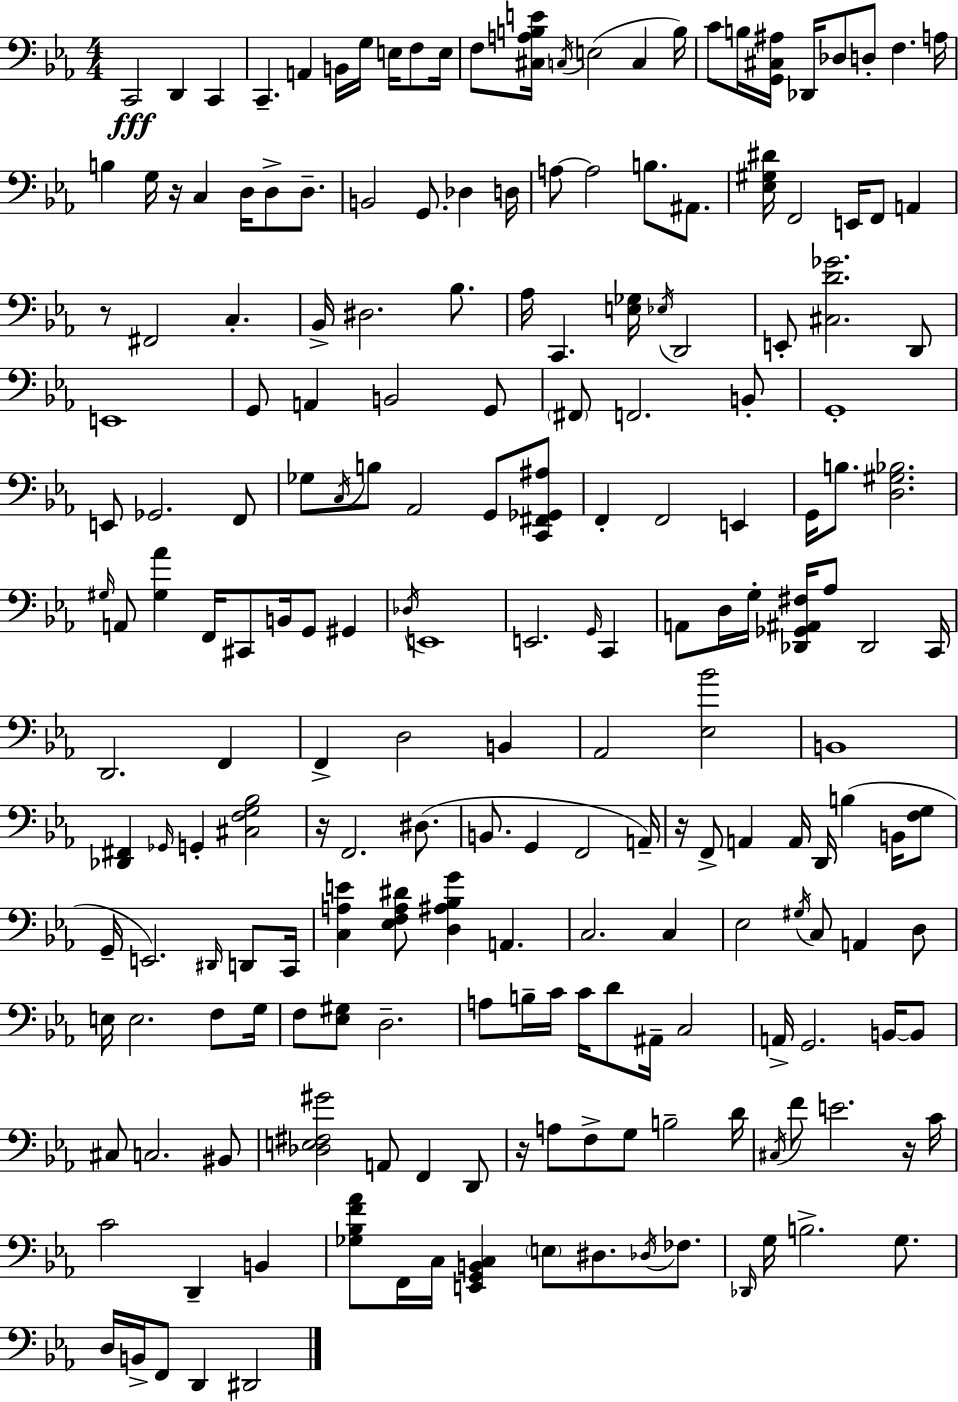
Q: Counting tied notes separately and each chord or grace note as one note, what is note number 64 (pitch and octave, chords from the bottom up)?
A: B2